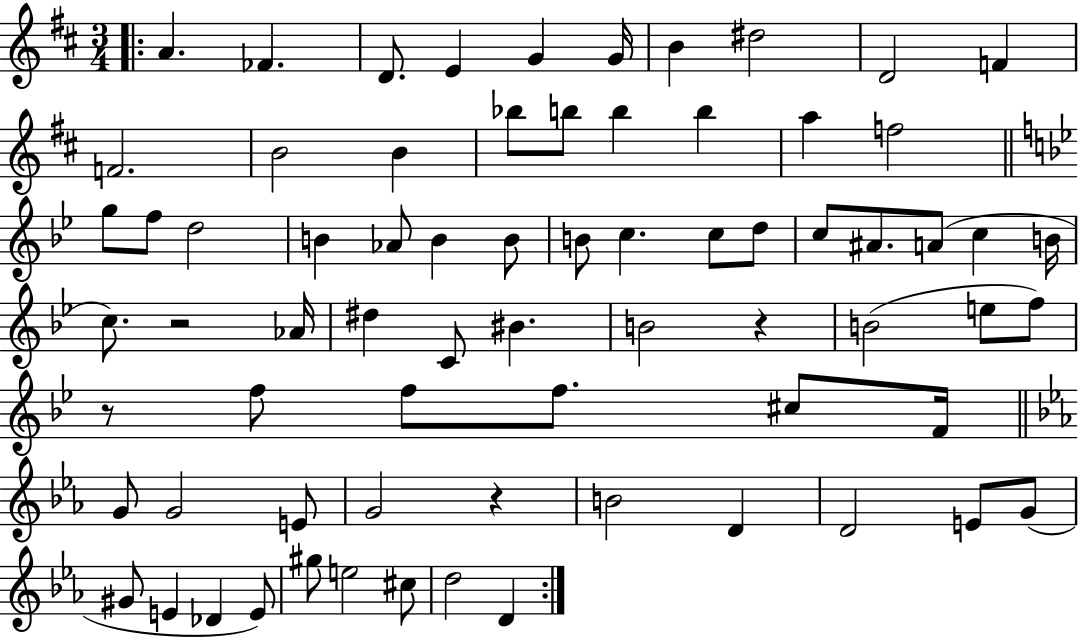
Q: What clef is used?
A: treble